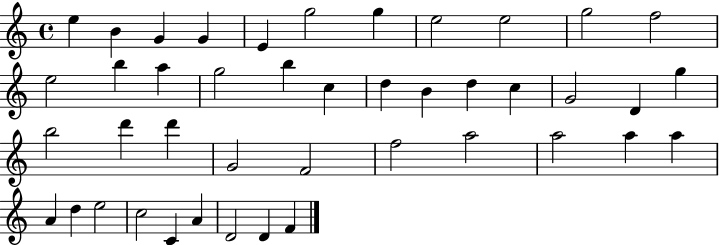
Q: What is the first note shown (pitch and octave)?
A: E5